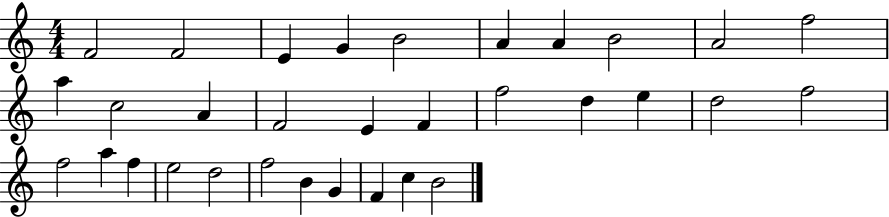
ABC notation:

X:1
T:
M:4/4
L:1/8
K:C
F4 F4 | E2 G2 B4 | A2 A2 B4 | A4 f4 |
a2 c4 A2 | F4 E2 F2 | f4 d2 e2 | d4 f4 |
f4 a2 f2 | e4 d4 | f4 B2 G2 | F2 c2 B4 |]